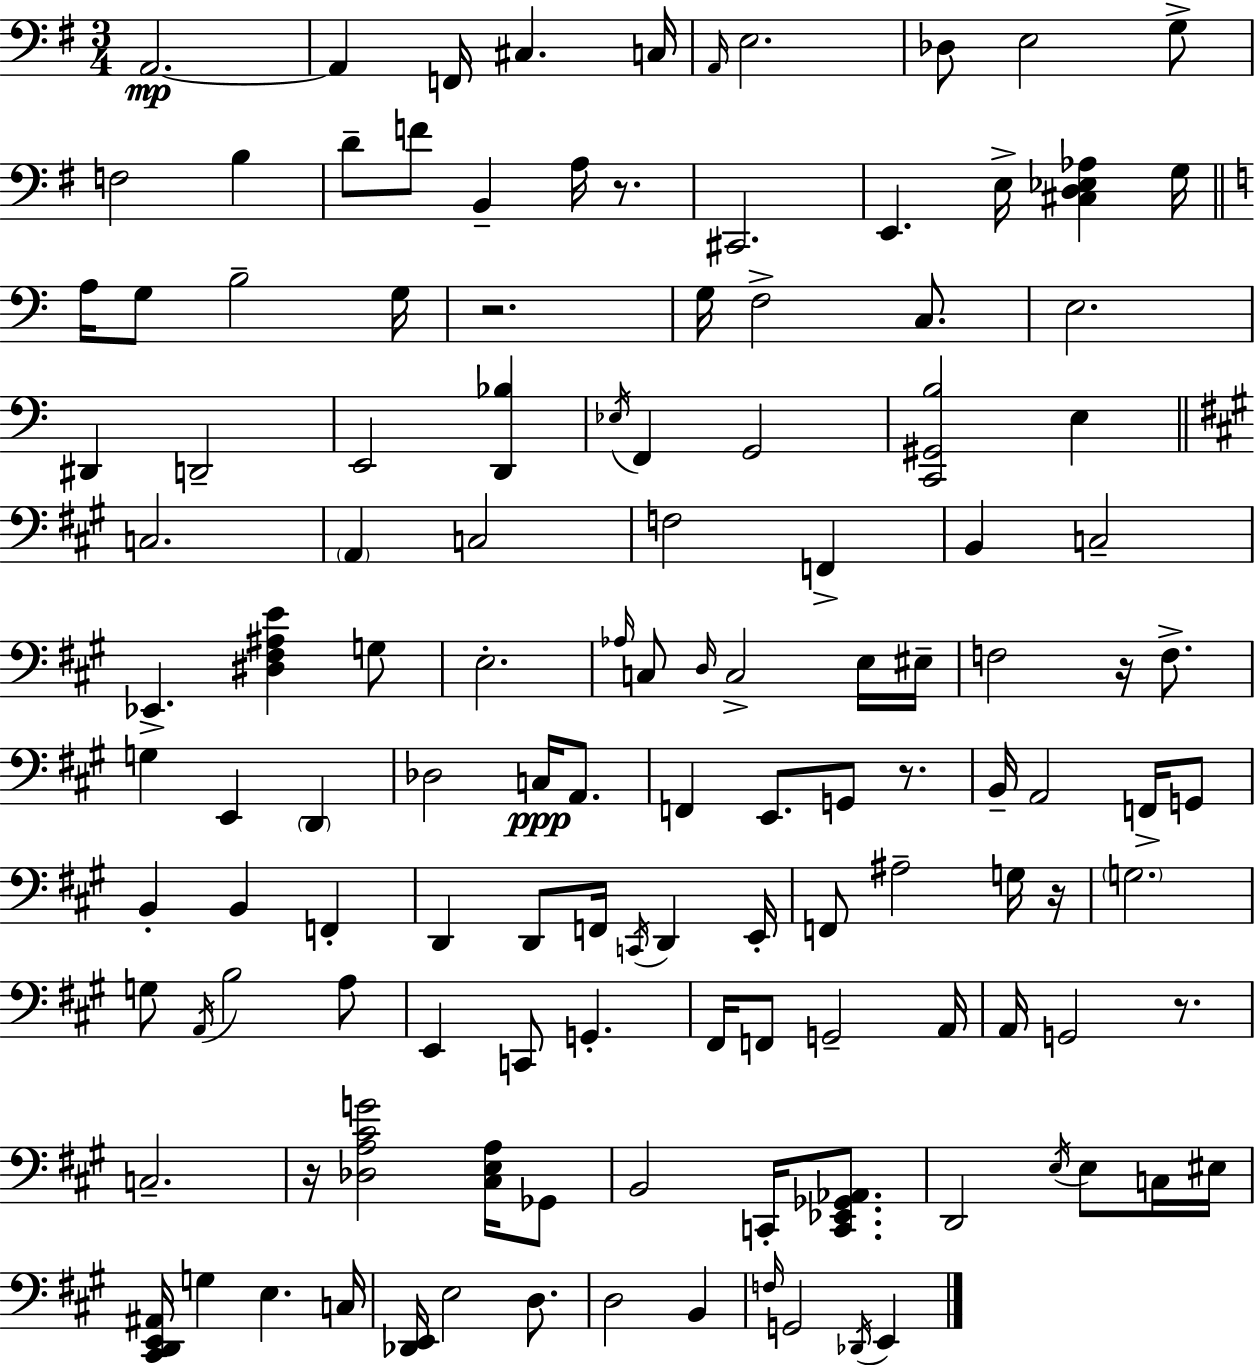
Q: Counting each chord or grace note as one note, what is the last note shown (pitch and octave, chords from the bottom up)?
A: E2